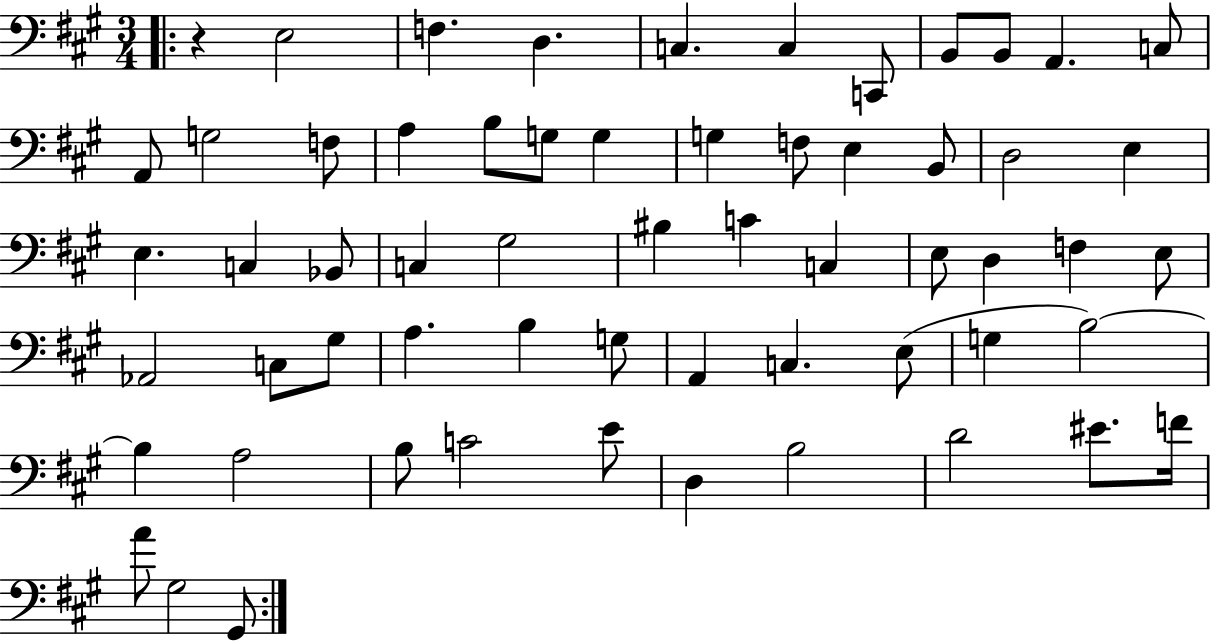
{
  \clef bass
  \numericTimeSignature
  \time 3/4
  \key a \major
  \repeat volta 2 { \bar ".|:" r4 e2 | f4. d4. | c4. c4 c,8 | b,8 b,8 a,4. c8 | \break a,8 g2 f8 | a4 b8 g8 g4 | g4 f8 e4 b,8 | d2 e4 | \break e4. c4 bes,8 | c4 gis2 | bis4 c'4 c4 | e8 d4 f4 e8 | \break aes,2 c8 gis8 | a4. b4 g8 | a,4 c4. e8( | g4 b2~) | \break b4 a2 | b8 c'2 e'8 | d4 b2 | d'2 eis'8. f'16 | \break a'8 gis2 gis,8 | }
}